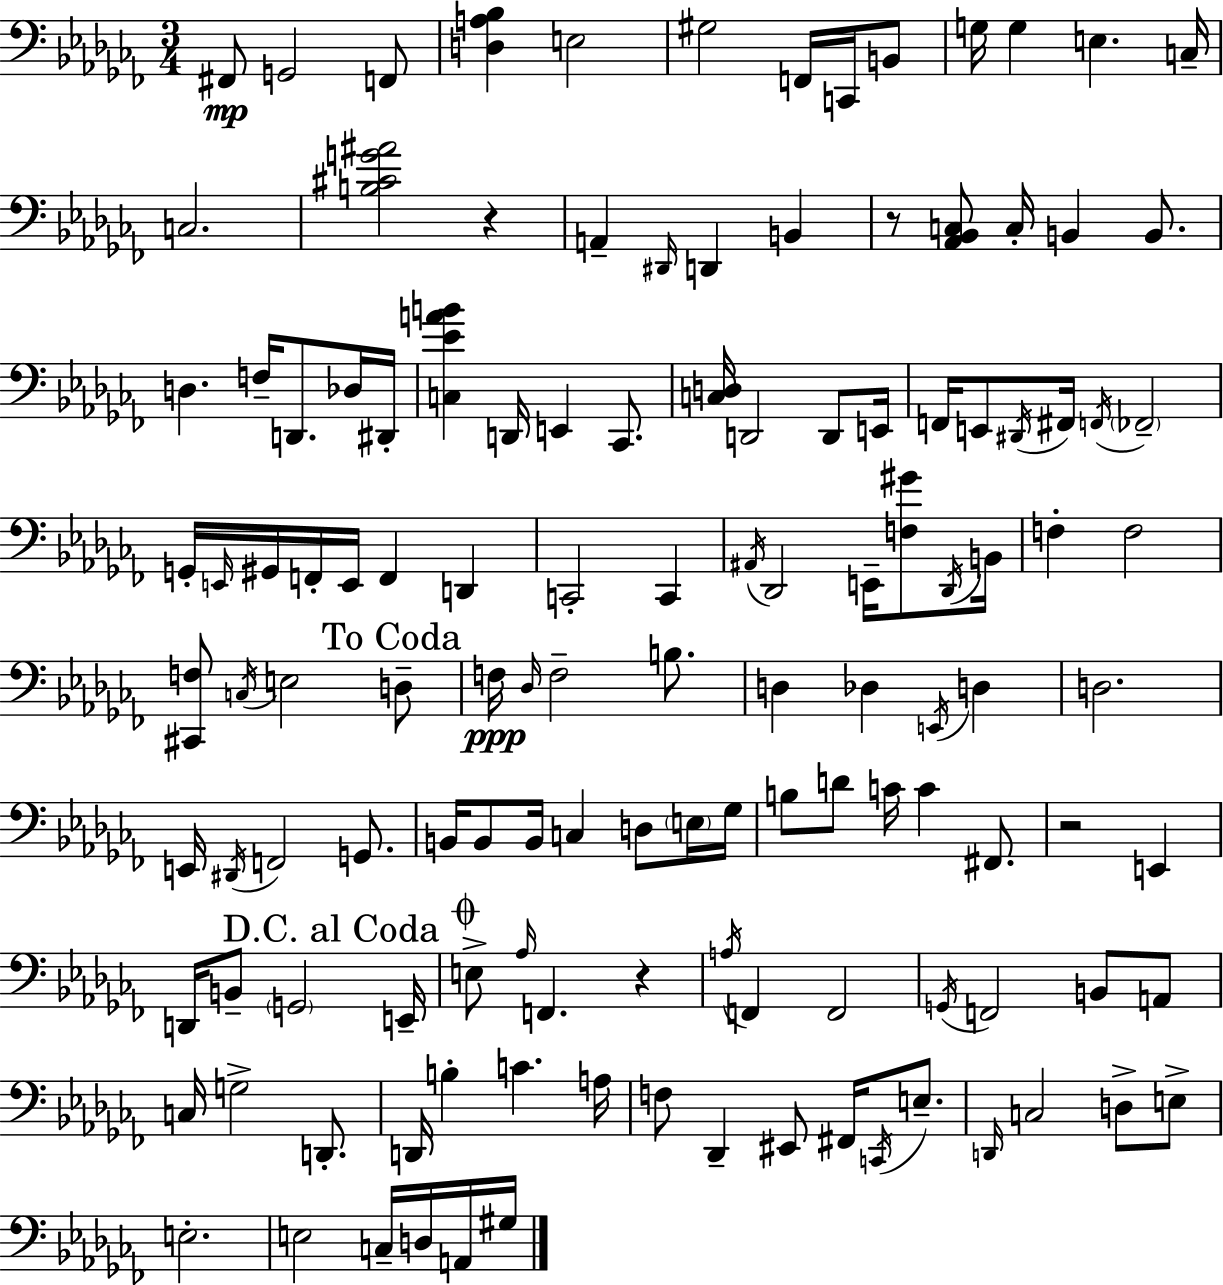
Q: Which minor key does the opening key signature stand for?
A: Ab minor